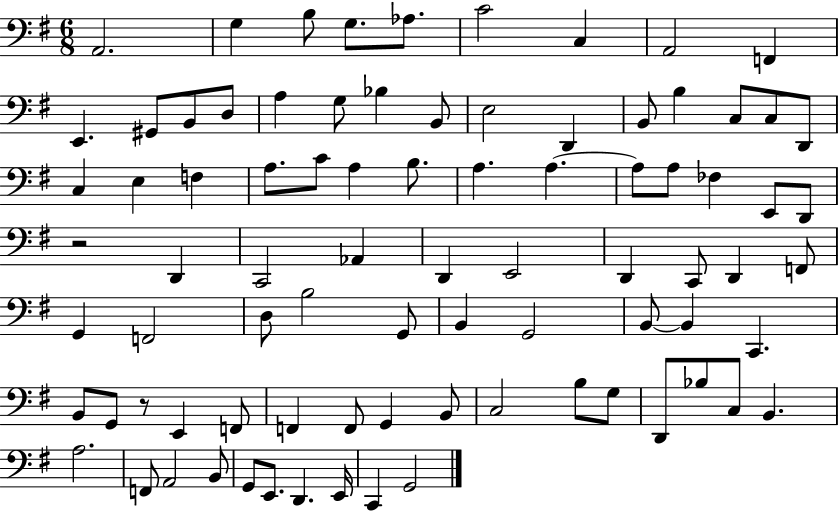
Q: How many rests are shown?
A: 2